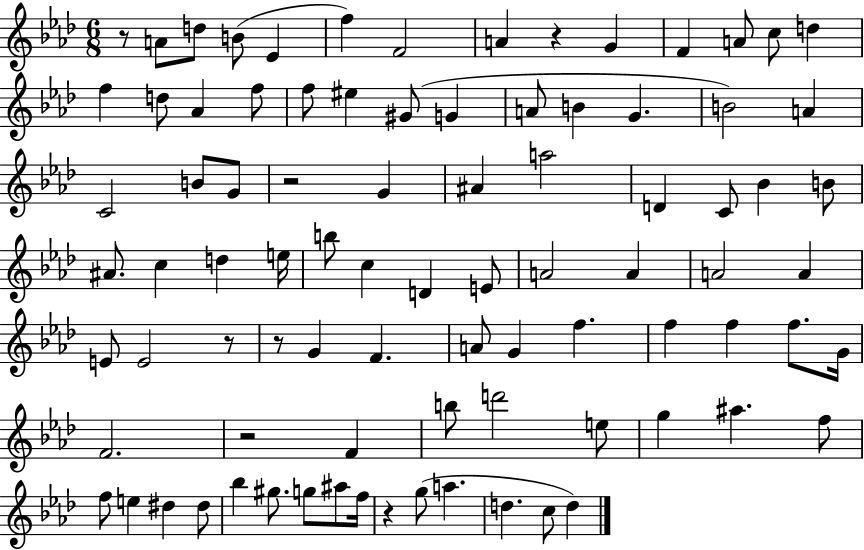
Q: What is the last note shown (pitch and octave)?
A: D5